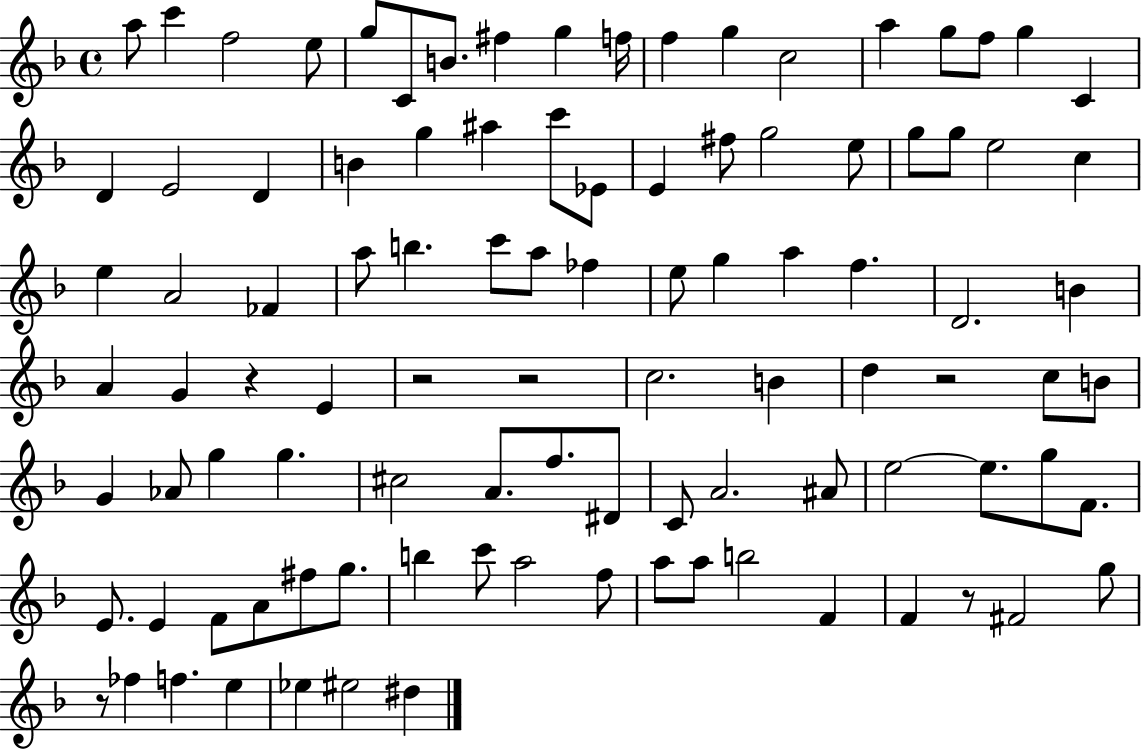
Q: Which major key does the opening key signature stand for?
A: F major